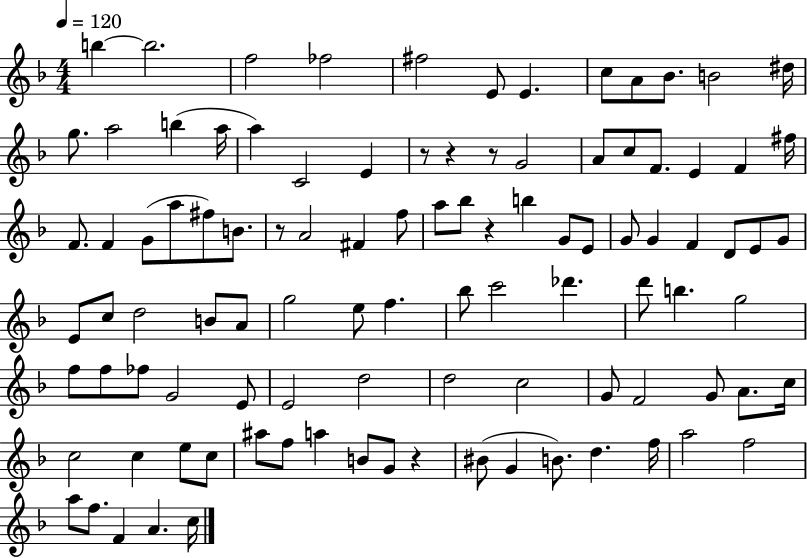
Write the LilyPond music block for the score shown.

{
  \clef treble
  \numericTimeSignature
  \time 4/4
  \key f \major
  \tempo 4 = 120
  b''4~ b''2. | f''2 fes''2 | fis''2 e'8 e'4. | c''8 a'8 bes'8. b'2 dis''16 | \break g''8. a''2 b''4( a''16 | a''4) c'2 e'4 | r8 r4 r8 g'2 | a'8 c''8 f'8. e'4 f'4 fis''16 | \break f'8. f'4 g'8( a''8 fis''8) b'8. | r8 a'2 fis'4 f''8 | a''8 bes''8 r4 b''4 g'8 e'8 | g'8 g'4 f'4 d'8 e'8 g'8 | \break e'8 c''8 d''2 b'8 a'8 | g''2 e''8 f''4. | bes''8 c'''2 des'''4. | d'''8 b''4. g''2 | \break f''8 f''8 fes''8 g'2 e'8 | e'2 d''2 | d''2 c''2 | g'8 f'2 g'8 a'8. c''16 | \break c''2 c''4 e''8 c''8 | ais''8 f''8 a''4 b'8 g'8 r4 | bis'8( g'4 b'8.) d''4. f''16 | a''2 f''2 | \break a''8 f''8. f'4 a'4. c''16 | \bar "|."
}